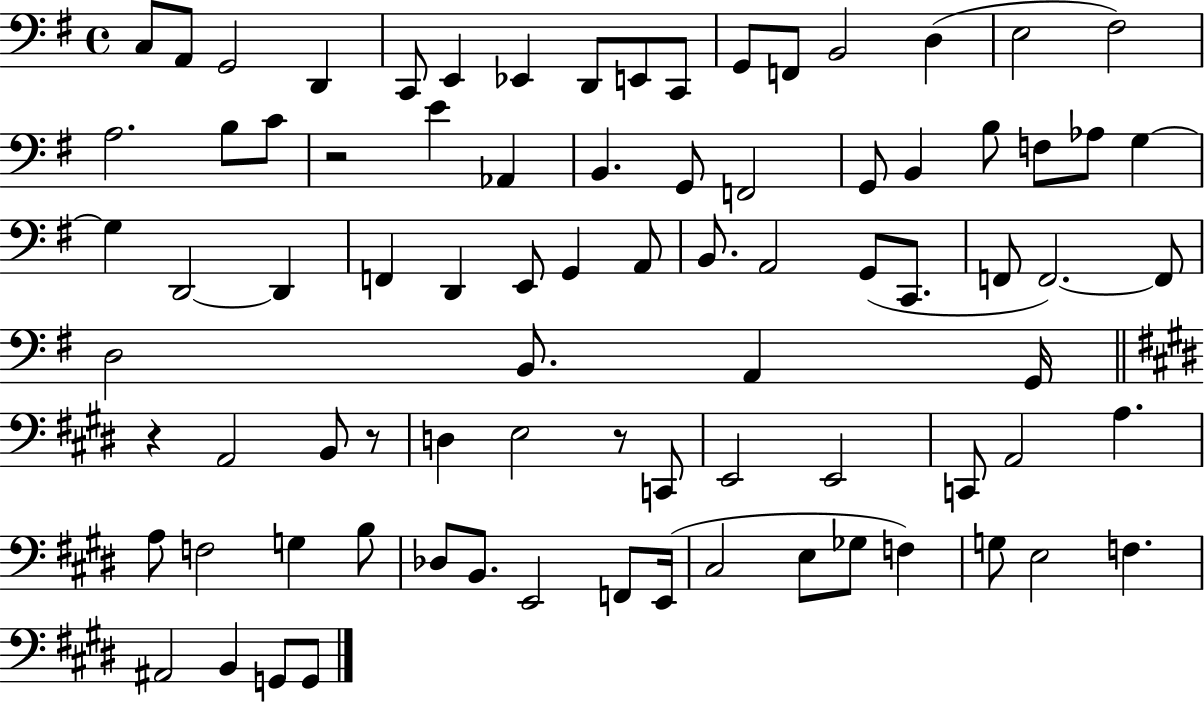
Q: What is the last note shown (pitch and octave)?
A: G2